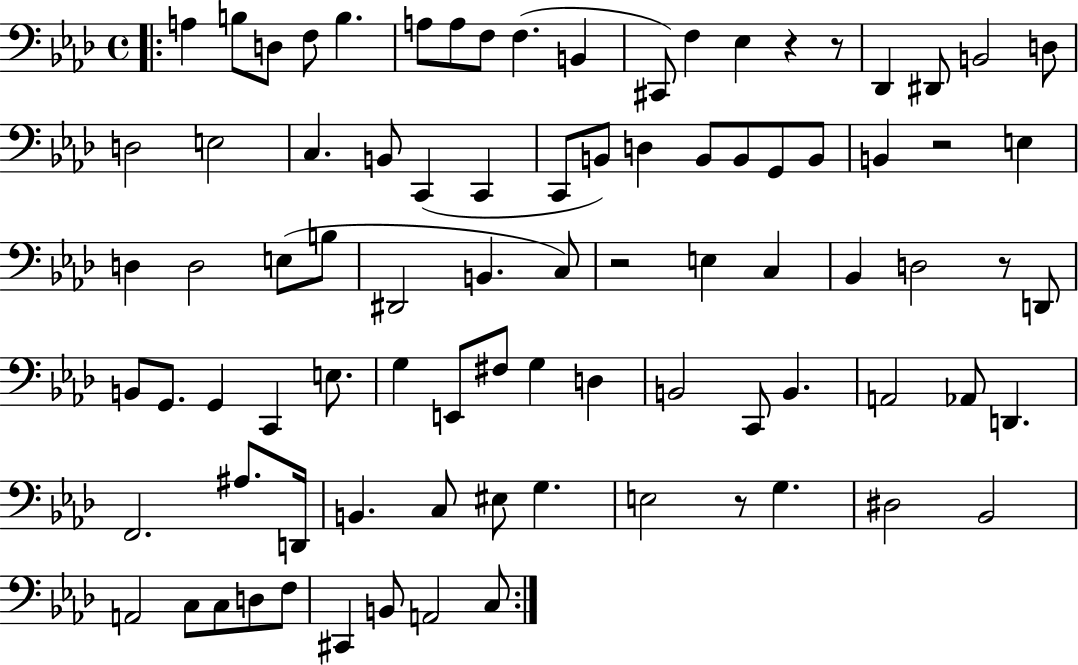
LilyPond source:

{
  \clef bass
  \time 4/4
  \defaultTimeSignature
  \key aes \major
  \repeat volta 2 { \bar ".|:" a4 b8 d8 f8 b4. | a8 a8 f8 f4.( b,4 | cis,8) f4 ees4 r4 r8 | des,4 dis,8 b,2 d8 | \break d2 e2 | c4. b,8 c,4( c,4 | c,8 b,8) d4 b,8 b,8 g,8 b,8 | b,4 r2 e4 | \break d4 d2 e8( b8 | dis,2 b,4. c8) | r2 e4 c4 | bes,4 d2 r8 d,8 | \break b,8 g,8. g,4 c,4 e8. | g4 e,8 fis8 g4 d4 | b,2 c,8 b,4. | a,2 aes,8 d,4. | \break f,2. ais8. d,16 | b,4. c8 eis8 g4. | e2 r8 g4. | dis2 bes,2 | \break a,2 c8 c8 d8 f8 | cis,4 b,8 a,2 c8 | }
}